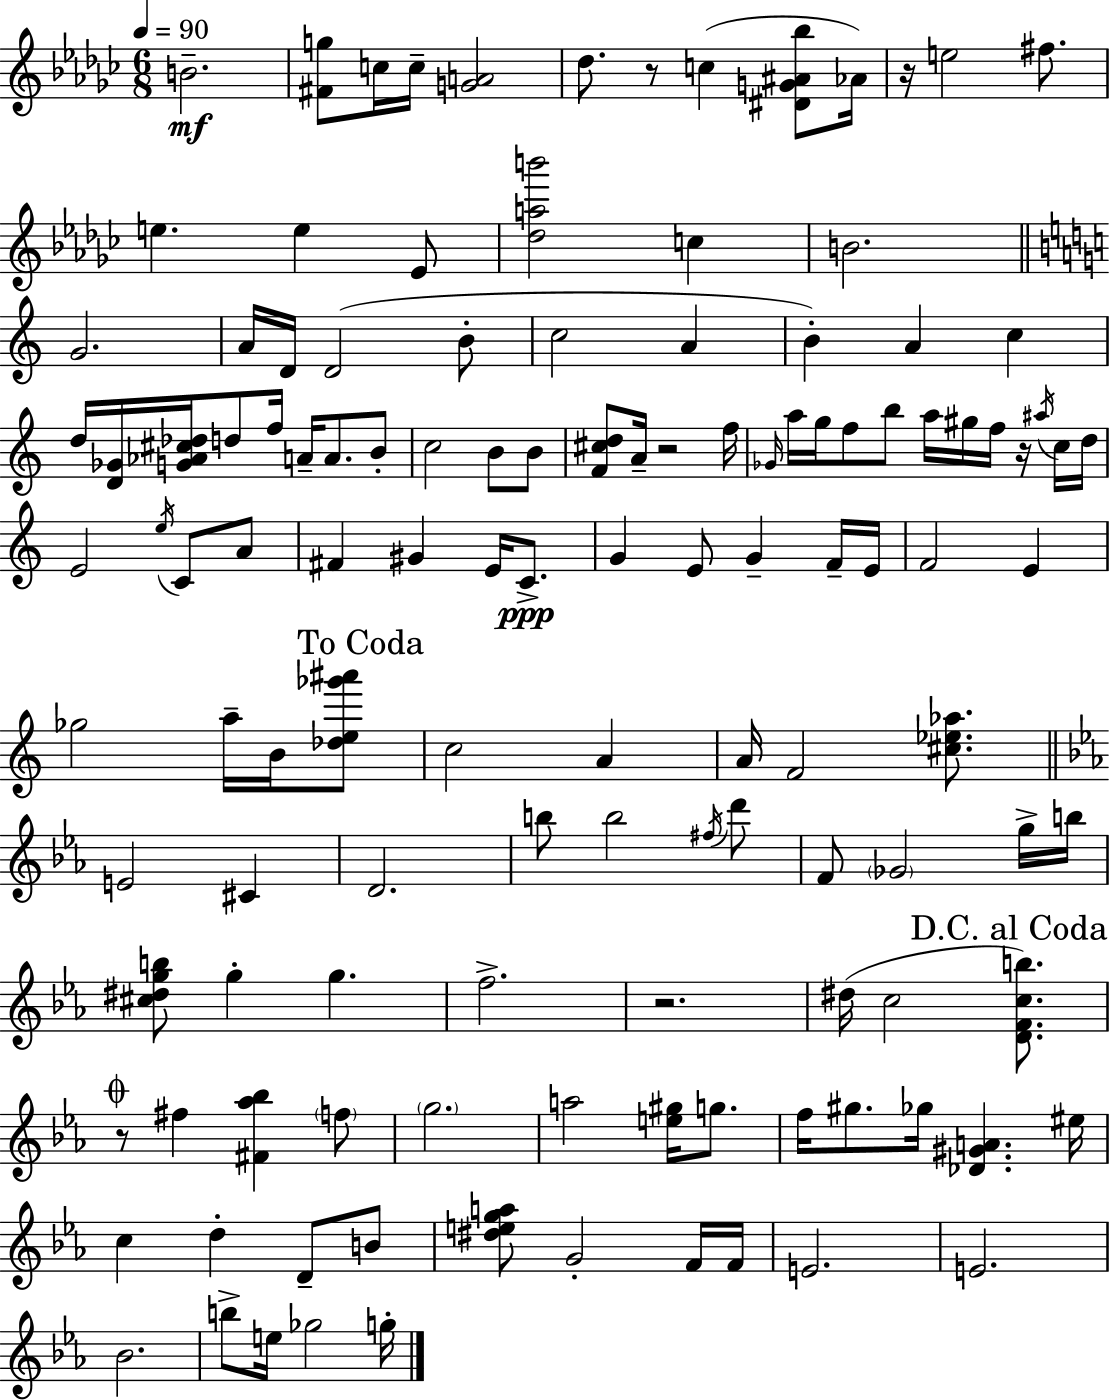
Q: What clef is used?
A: treble